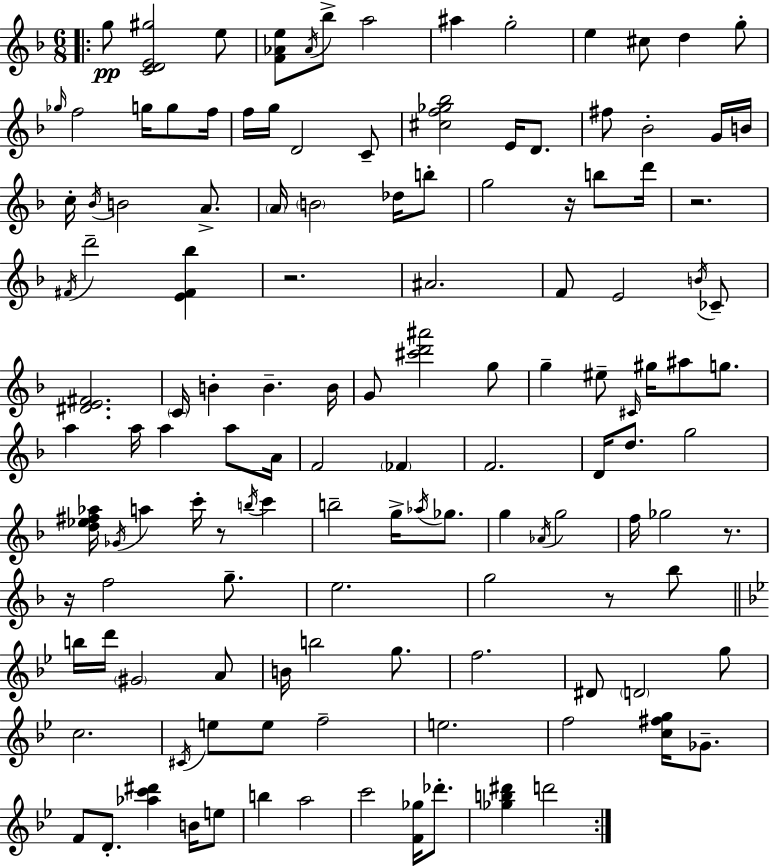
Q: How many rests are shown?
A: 7